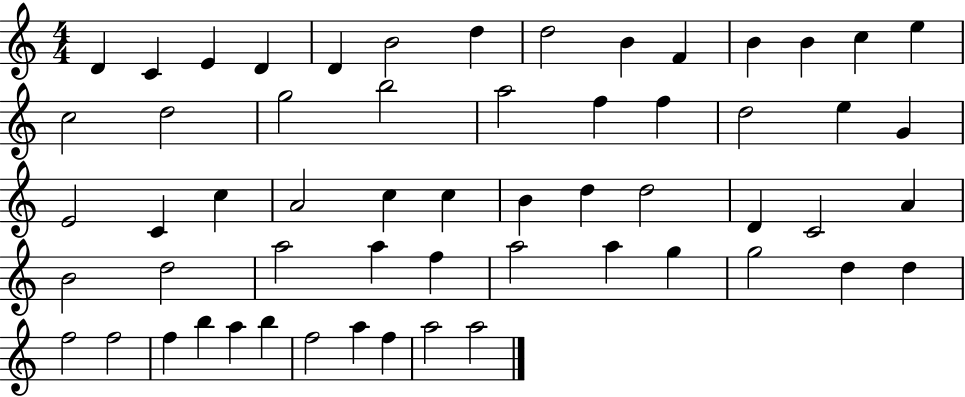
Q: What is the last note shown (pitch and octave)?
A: A5